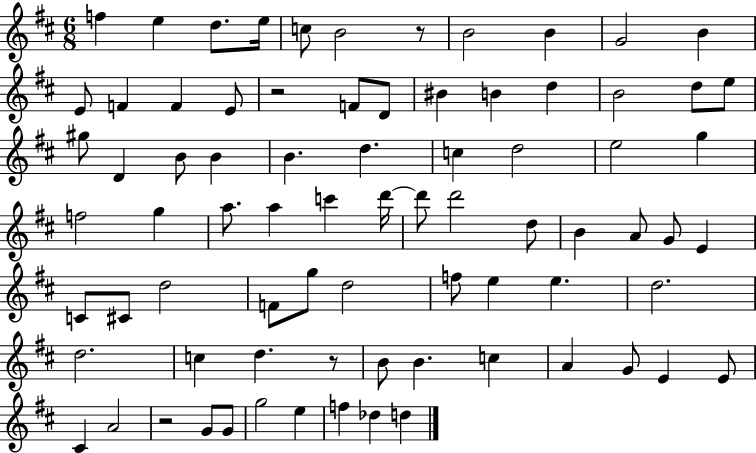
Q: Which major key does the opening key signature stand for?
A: D major